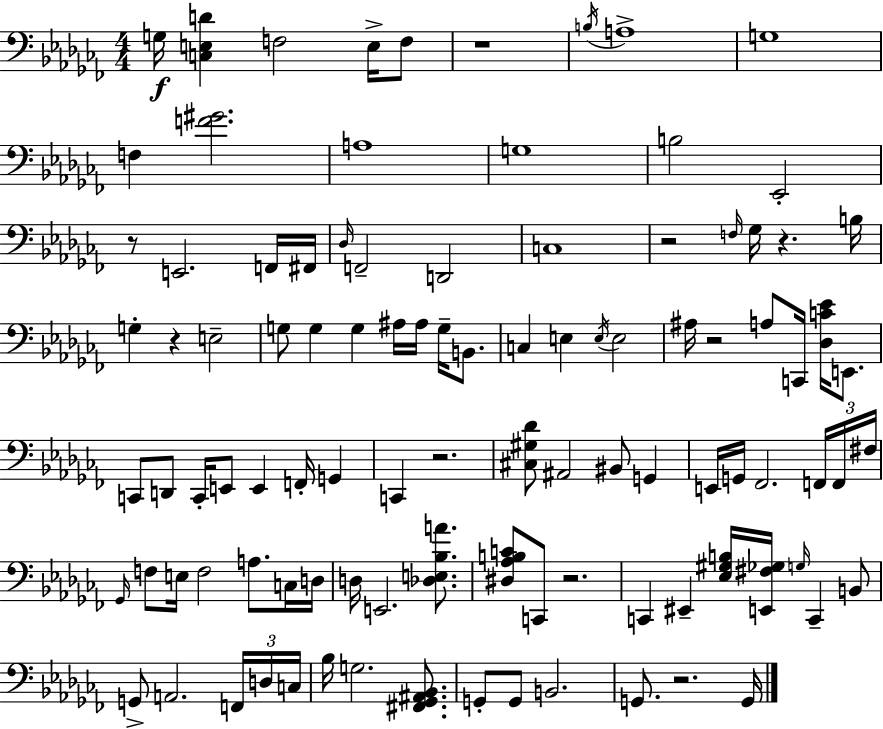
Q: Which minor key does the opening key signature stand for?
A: Ab minor